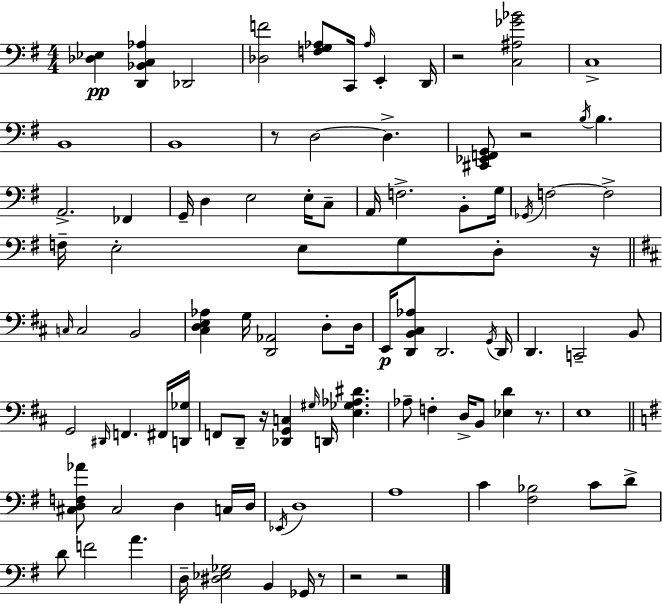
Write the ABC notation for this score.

X:1
T:
M:4/4
L:1/8
K:Em clef=bass
!pp![_D,_E,]2 [=D,,_B,,C,_A,]2 _D,,4 | [_D,=F]4 [=F,G,_A,] C,,/2 {_A,/2} .E,,2 =D,,/2 | z4 [C,^A,_G_B]4 | !accent!C,8 |
B,,8 | B,,8 | z D,4- !accent!D,3 | [^C,,_E,,=F,,G,,] z4 {/B,/2} B,3 |
!accent!A,,6 _F,,2 | !tenuto!G,,/2 D,2 E,4 .E,/2 !tenuto!C, | A,,/2 !accent!=F,6 .B,, G,/2 | {/_G,,/2} =F,4- !accent!=F,4 |
!tenuto!=F,/2 .E,4 E, G, .D, z/2 ||
K:D clef=bass
{=C,/2} =C,4 B,,4 | [C,D,E,_A,]2 G,/2 [D,,_A,,]4 .D, D,/2 | !p!E,,/2 [D,,B,,C,_A,] D,,6 {/G,,/2} D,,/2 | D,,3 !tenuto!=C,,4 B,, |
G,,4 {^D,,/2} =F,,3 ^F,,/2 [=D,,_G,]/2 | =F,, !tenuto!D,, z/2 [_D,,G,,=C,]2 {^G,/2} =D,,/2 [E,_G,_A,^D]3 | !tenuto!_A, .=F,2 !accent!D,/2 B,, [_E,D]2 z3/2 | E,8 ||
K:G clef=bass
[^C,D,=F,_A] ^C,4 D,2 =C,/2 D,/2 | {/_E,,/2} D,8 | A,8 | C2 [F,_B,]4 C !accent!D |
D =F4 A3 | !tenuto!D,/2 [^D,_E,_G,]4 B,,2 _G,,/2 z | z4 z4 |]